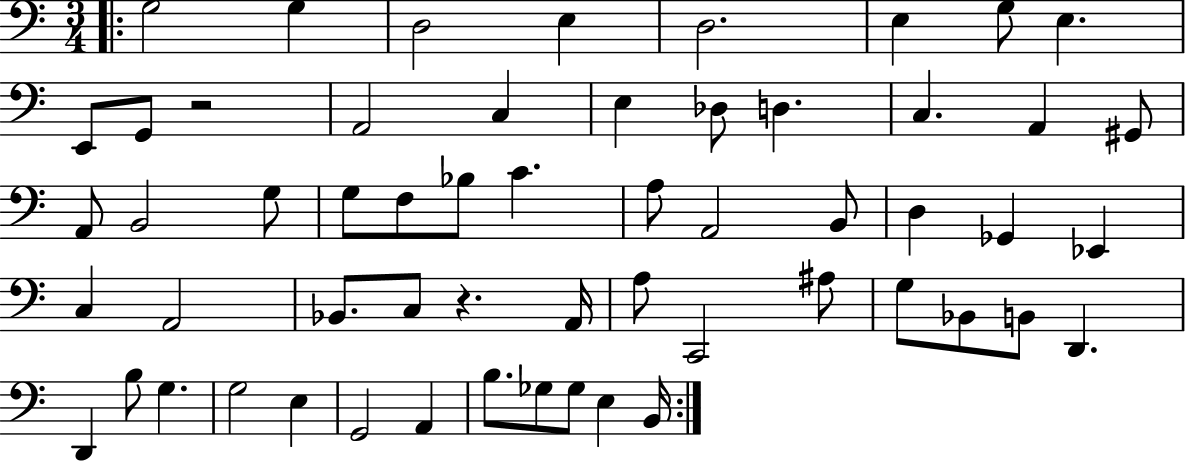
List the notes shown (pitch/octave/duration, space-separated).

G3/h G3/q D3/h E3/q D3/h. E3/q G3/e E3/q. E2/e G2/e R/h A2/h C3/q E3/q Db3/e D3/q. C3/q. A2/q G#2/e A2/e B2/h G3/e G3/e F3/e Bb3/e C4/q. A3/e A2/h B2/e D3/q Gb2/q Eb2/q C3/q A2/h Bb2/e. C3/e R/q. A2/s A3/e C2/h A#3/e G3/e Bb2/e B2/e D2/q. D2/q B3/e G3/q. G3/h E3/q G2/h A2/q B3/e. Gb3/e Gb3/e E3/q B2/s